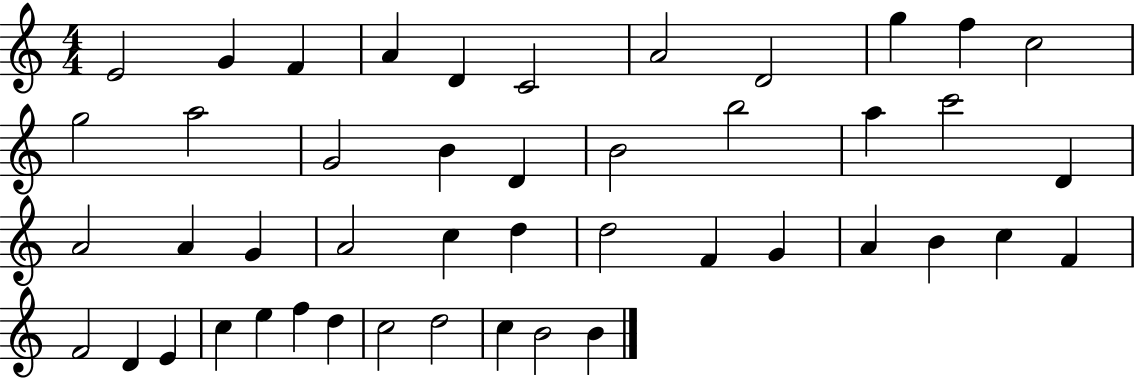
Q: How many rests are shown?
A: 0